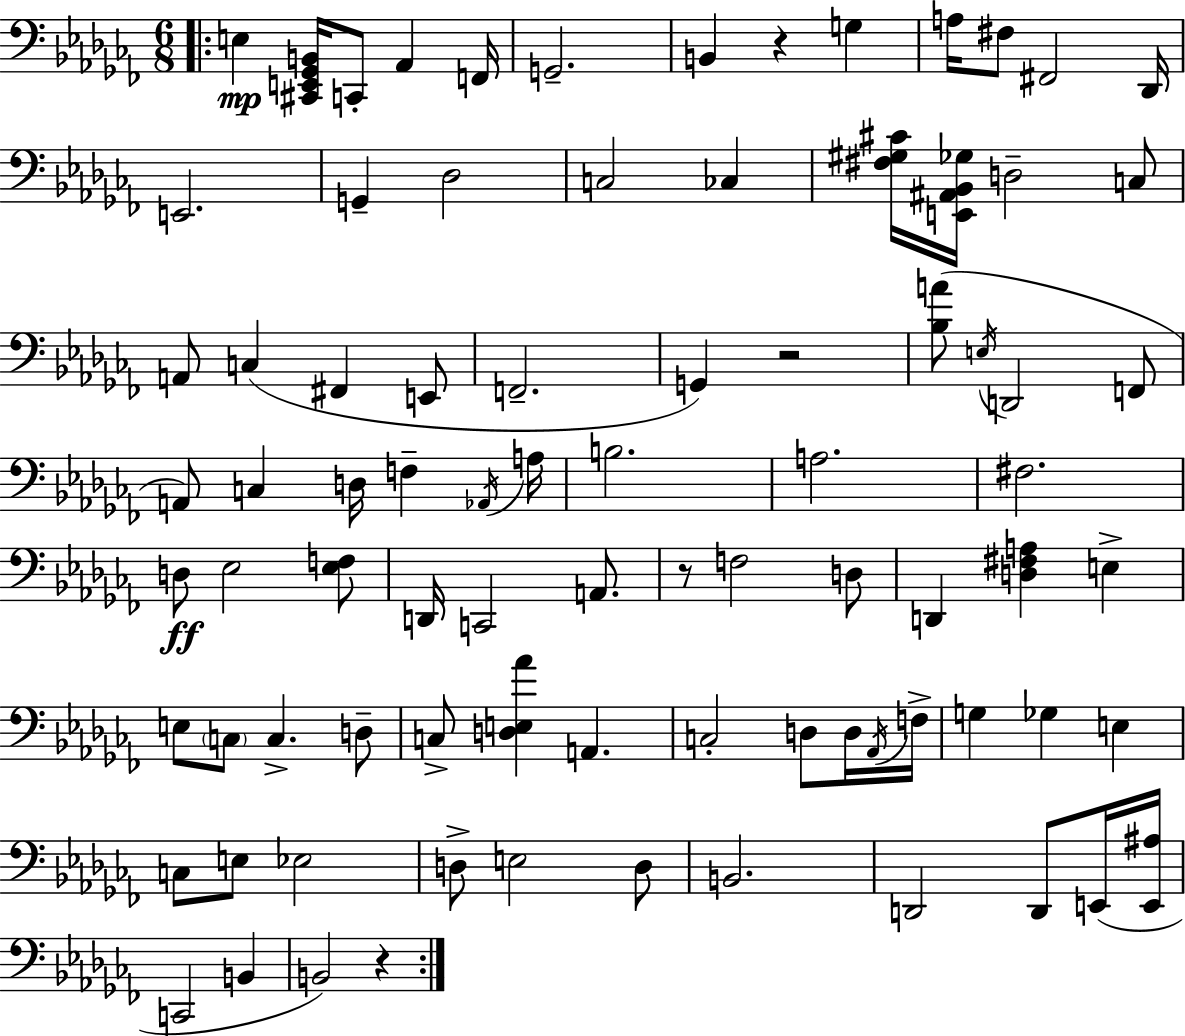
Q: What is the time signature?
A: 6/8